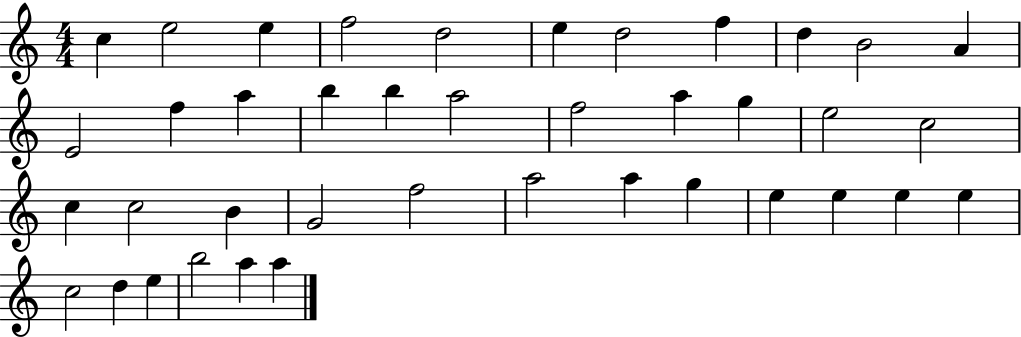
{
  \clef treble
  \numericTimeSignature
  \time 4/4
  \key c \major
  c''4 e''2 e''4 | f''2 d''2 | e''4 d''2 f''4 | d''4 b'2 a'4 | \break e'2 f''4 a''4 | b''4 b''4 a''2 | f''2 a''4 g''4 | e''2 c''2 | \break c''4 c''2 b'4 | g'2 f''2 | a''2 a''4 g''4 | e''4 e''4 e''4 e''4 | \break c''2 d''4 e''4 | b''2 a''4 a''4 | \bar "|."
}